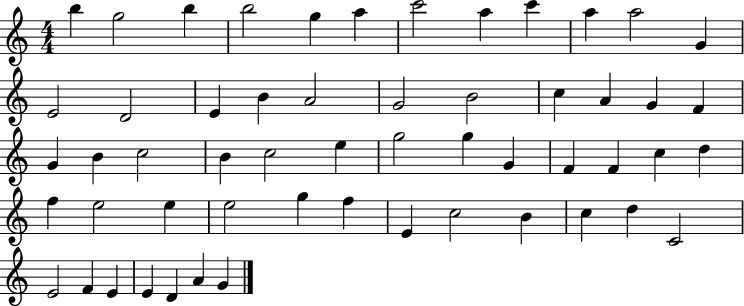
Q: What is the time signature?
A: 4/4